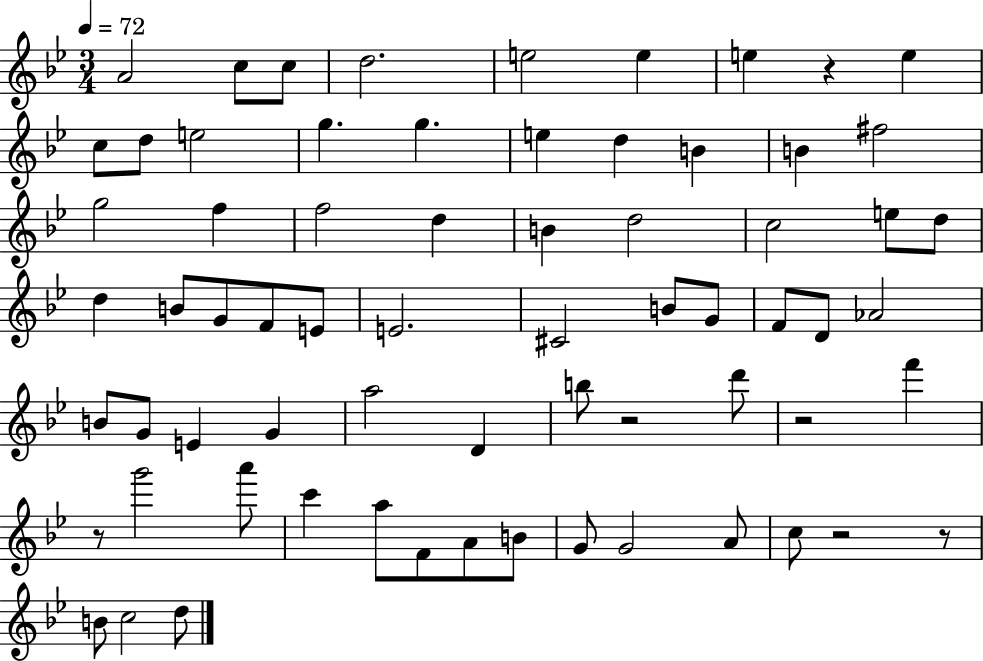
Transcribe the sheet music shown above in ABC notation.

X:1
T:
M:3/4
L:1/8
Q:1/4=72
K:Bb
A4 c c | d6 | =e4 =e2 | =e2 z2 =e2 |
c d =e4 | g3 g3 | =e2 d2 =B2 | =B2 ^f4 |
g4 f2 | f4 d2 | =B2 d4 | c4 =e d |
d2 =B G F =E | =E6 | ^C4 =B G | F D _A4 |
=B G =E2 G2 | a4 D2 | =b z4 d' | z4 f'2 |
z g'4 a' | c'2 a F A =B | G G4 A | c z4 z |
=B c4 d |]